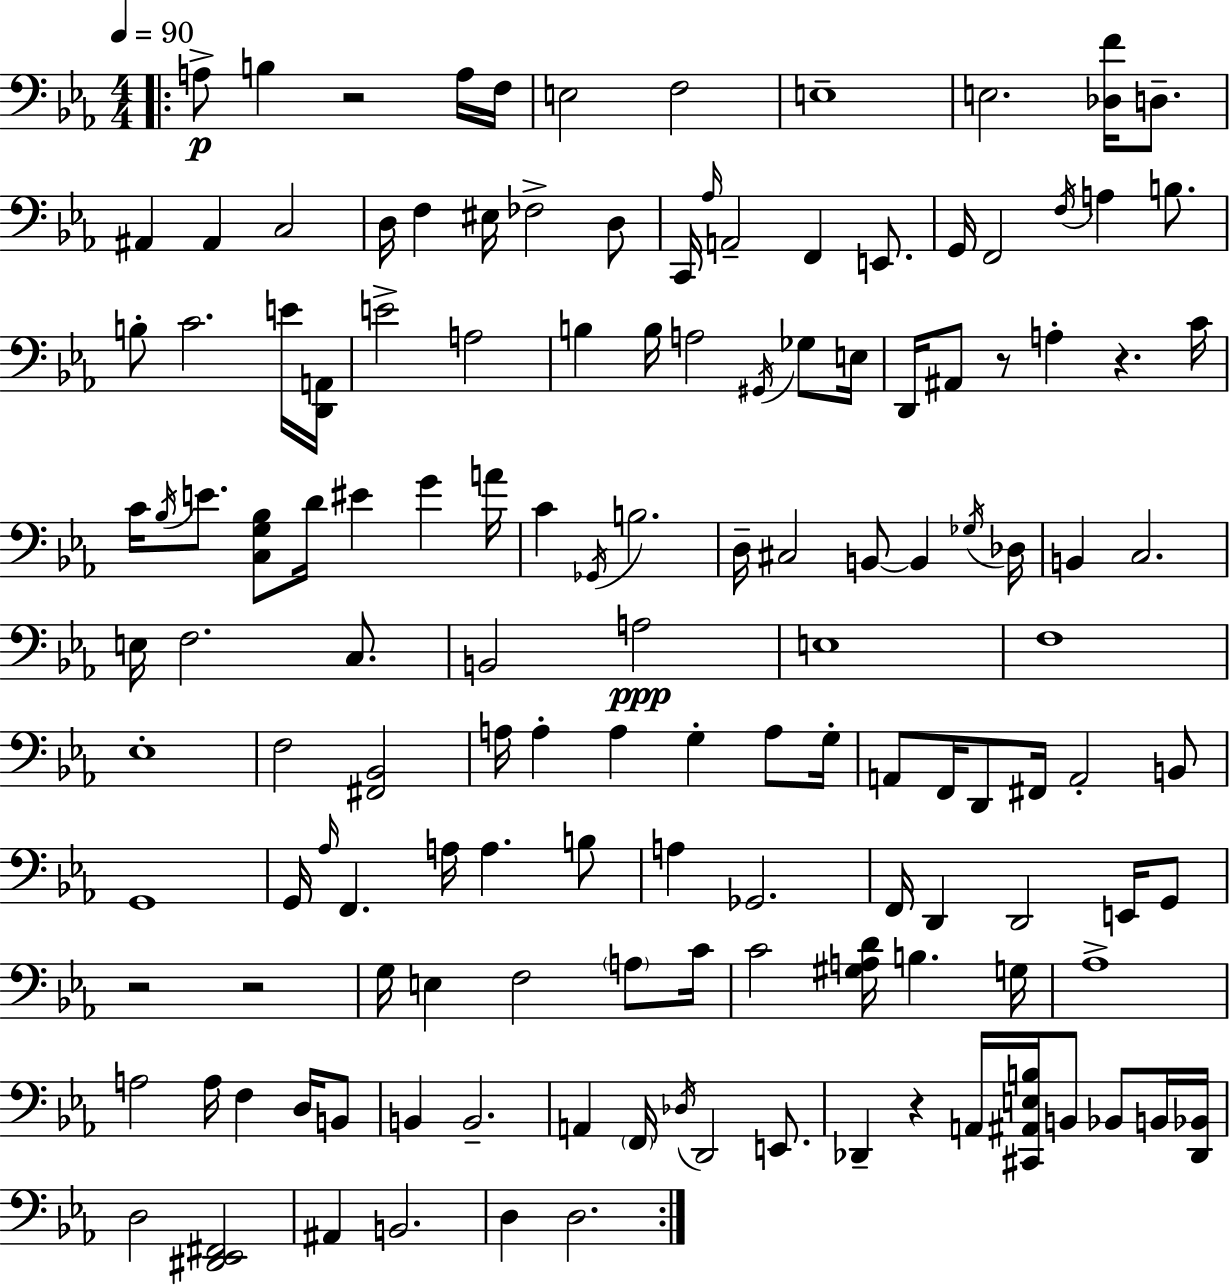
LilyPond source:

{
  \clef bass
  \numericTimeSignature
  \time 4/4
  \key c \minor
  \tempo 4 = 90
  \repeat volta 2 { \bar ".|:" a8->\p b4 r2 a16 f16 | e2 f2 | e1-- | e2. <des f'>16 d8.-- | \break ais,4 ais,4 c2 | d16 f4 eis16 fes2-> d8 | c,16 \grace { aes16 } a,2-- f,4 e,8. | g,16 f,2 \acciaccatura { f16 } a4 b8. | \break b8-. c'2. e'16 <d, a,>16 | e'2-> a2 | b4 b16 a2 \acciaccatura { gis,16 } ges8 e16 | d,16 ais,8 r8 a4-. r4. c'16 | \break c'16 \acciaccatura { bes16 } e'8. <c g bes>8 d'16 eis'4 g'4 a'16 | c'4 \acciaccatura { ges,16 } b2. | d16-- cis2 b,8~ b,4 \acciaccatura { ges16 } des16 | b,4 c2. | \break e16 f2. c8. | b,2 a2\ppp | e1 | f1 | \break ees1-. | f2 <fis, bes,>2 | a16 a4-. a4 g4-. a8 g16-. | a,8 f,16 d,8 fis,16 a,2-. b,8 | \break g,1 | g,16 \grace { aes16 } f,4. a16 a4. b8 | a4 ges,2. | f,16 d,4 d,2 e,16 g,8 | \break r2 r2 | g16 e4 f2 \parenthesize a8 c'16 | c'2 <gis a d'>16 b4. g16 | aes1-> | \break a2 a16 f4 d16 b,8 | b,4 b,2.-- | a,4 \parenthesize f,16 \acciaccatura { des16 } d,2 e,8. | des,4-- r4 a,16 <cis, ais, e b>16 b,8 bes,8 b,16 <des, bes,>16 | \break d2 <dis, ees, fis,>2 | ais,4 b,2. | d4 d2. | }
}